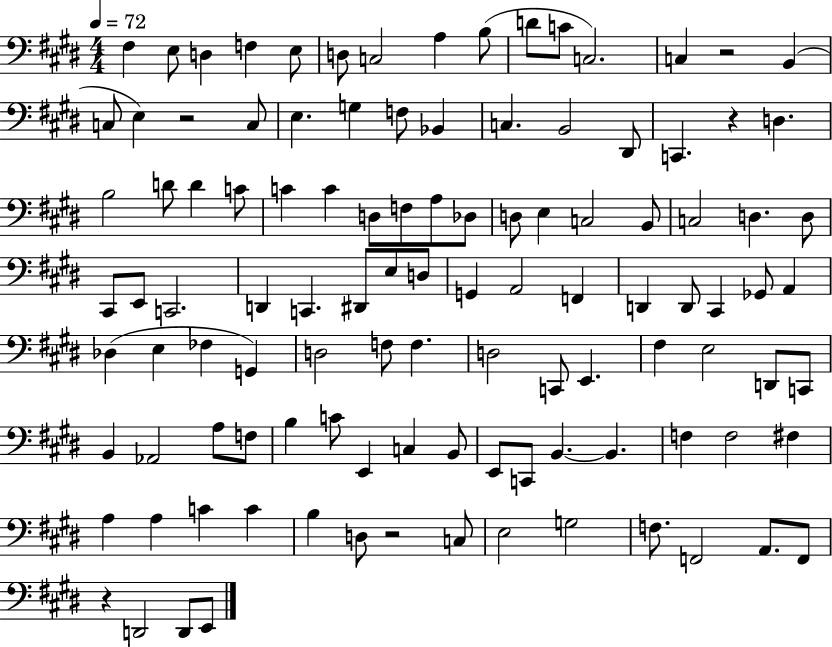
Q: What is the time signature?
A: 4/4